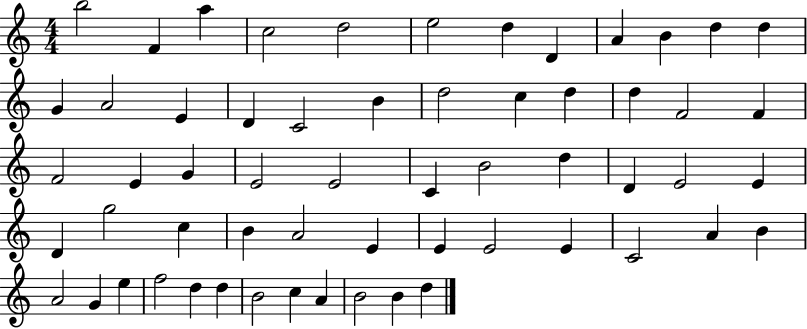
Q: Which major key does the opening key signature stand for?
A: C major